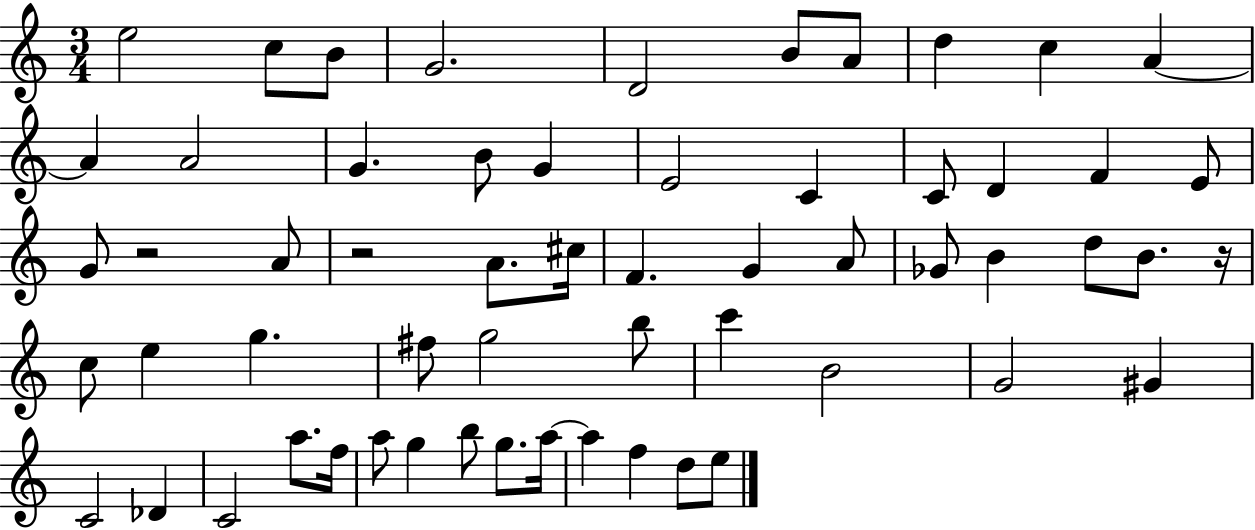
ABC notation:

X:1
T:
M:3/4
L:1/8
K:C
e4 c B | G6 | D4 B A | d2 c2 A2- |
A2 A4 | G3 B G2 | E4 C2 | C D2 F2 E |
G z4 A | z4 A3/2 ^c/2 | F3 G2 A | _G B2 d B3/2 z/2 |
c e2 g3 | ^f g4 b | c'2 B4 | G4 ^G2 |
C4 _D2 | C4 a3/2 f/2 | a g2 b g3/2 a/2- | a2 f2 d e |]